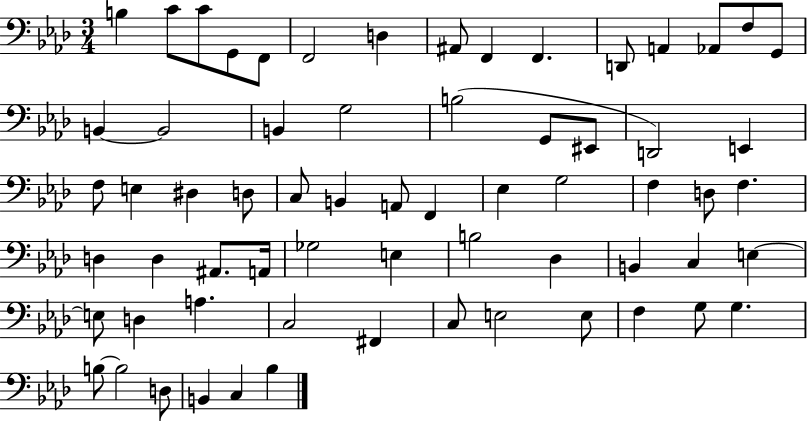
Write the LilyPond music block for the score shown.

{
  \clef bass
  \numericTimeSignature
  \time 3/4
  \key aes \major
  b4 c'8 c'8 g,8 f,8 | f,2 d4 | ais,8 f,4 f,4. | d,8 a,4 aes,8 f8 g,8 | \break b,4~ b,2 | b,4 g2 | b2( g,8 eis,8 | d,2) e,4 | \break f8 e4 dis4 d8 | c8 b,4 a,8 f,4 | ees4 g2 | f4 d8 f4. | \break d4 d4 ais,8. a,16 | ges2 e4 | b2 des4 | b,4 c4 e4~ | \break e8 d4 a4. | c2 fis,4 | c8 e2 e8 | f4 g8 g4. | \break b8~ b2 d8 | b,4 c4 bes4 | \bar "|."
}